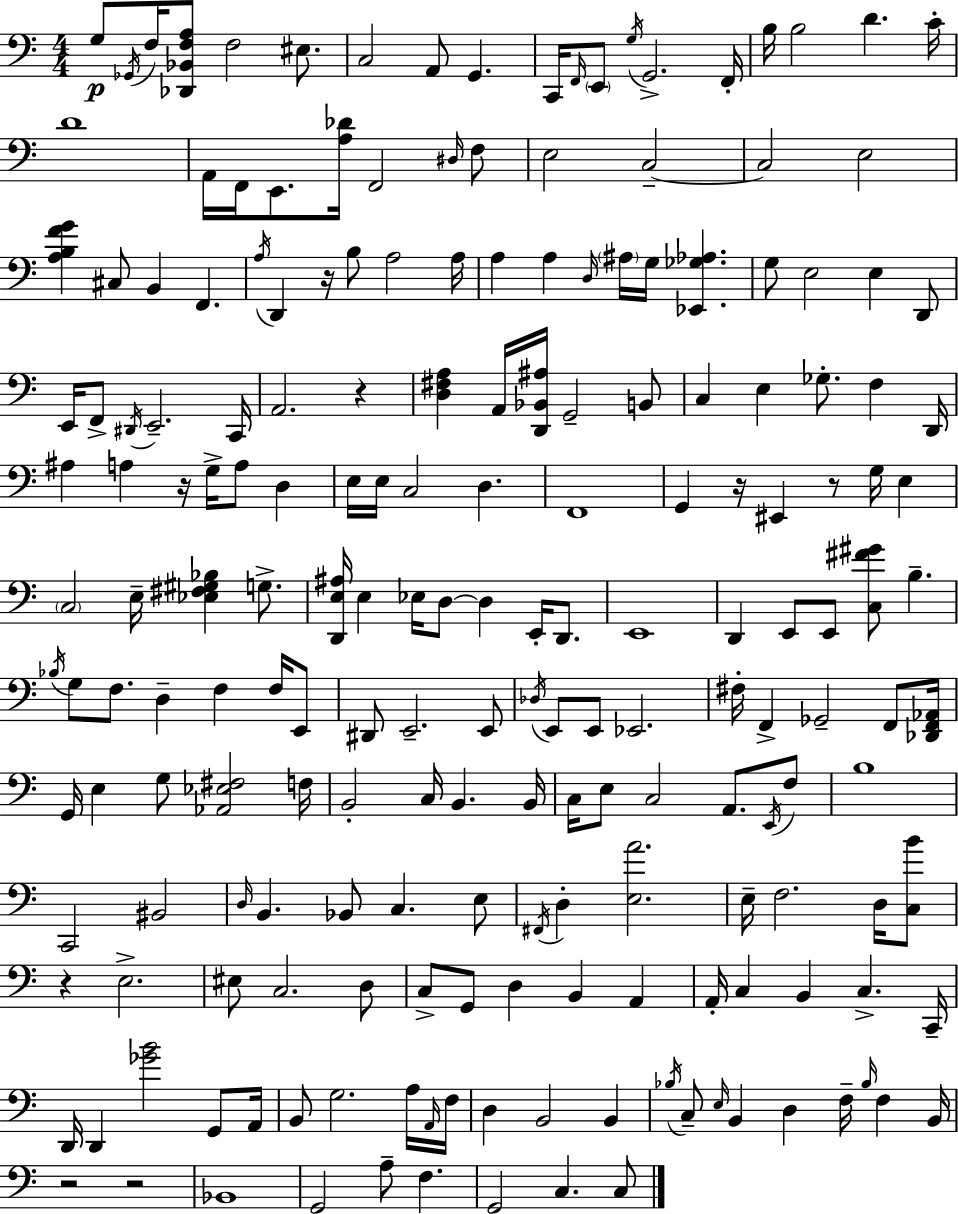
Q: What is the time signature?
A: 4/4